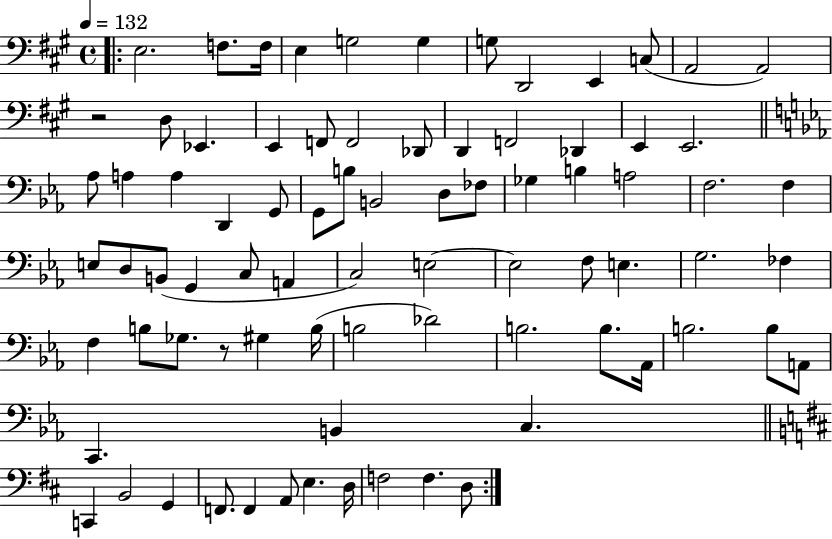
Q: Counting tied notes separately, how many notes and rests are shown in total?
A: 80